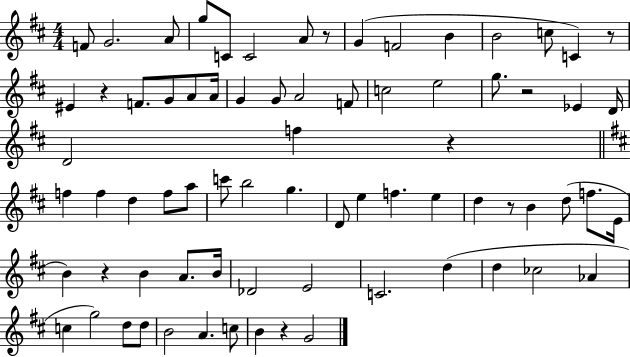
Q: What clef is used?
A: treble